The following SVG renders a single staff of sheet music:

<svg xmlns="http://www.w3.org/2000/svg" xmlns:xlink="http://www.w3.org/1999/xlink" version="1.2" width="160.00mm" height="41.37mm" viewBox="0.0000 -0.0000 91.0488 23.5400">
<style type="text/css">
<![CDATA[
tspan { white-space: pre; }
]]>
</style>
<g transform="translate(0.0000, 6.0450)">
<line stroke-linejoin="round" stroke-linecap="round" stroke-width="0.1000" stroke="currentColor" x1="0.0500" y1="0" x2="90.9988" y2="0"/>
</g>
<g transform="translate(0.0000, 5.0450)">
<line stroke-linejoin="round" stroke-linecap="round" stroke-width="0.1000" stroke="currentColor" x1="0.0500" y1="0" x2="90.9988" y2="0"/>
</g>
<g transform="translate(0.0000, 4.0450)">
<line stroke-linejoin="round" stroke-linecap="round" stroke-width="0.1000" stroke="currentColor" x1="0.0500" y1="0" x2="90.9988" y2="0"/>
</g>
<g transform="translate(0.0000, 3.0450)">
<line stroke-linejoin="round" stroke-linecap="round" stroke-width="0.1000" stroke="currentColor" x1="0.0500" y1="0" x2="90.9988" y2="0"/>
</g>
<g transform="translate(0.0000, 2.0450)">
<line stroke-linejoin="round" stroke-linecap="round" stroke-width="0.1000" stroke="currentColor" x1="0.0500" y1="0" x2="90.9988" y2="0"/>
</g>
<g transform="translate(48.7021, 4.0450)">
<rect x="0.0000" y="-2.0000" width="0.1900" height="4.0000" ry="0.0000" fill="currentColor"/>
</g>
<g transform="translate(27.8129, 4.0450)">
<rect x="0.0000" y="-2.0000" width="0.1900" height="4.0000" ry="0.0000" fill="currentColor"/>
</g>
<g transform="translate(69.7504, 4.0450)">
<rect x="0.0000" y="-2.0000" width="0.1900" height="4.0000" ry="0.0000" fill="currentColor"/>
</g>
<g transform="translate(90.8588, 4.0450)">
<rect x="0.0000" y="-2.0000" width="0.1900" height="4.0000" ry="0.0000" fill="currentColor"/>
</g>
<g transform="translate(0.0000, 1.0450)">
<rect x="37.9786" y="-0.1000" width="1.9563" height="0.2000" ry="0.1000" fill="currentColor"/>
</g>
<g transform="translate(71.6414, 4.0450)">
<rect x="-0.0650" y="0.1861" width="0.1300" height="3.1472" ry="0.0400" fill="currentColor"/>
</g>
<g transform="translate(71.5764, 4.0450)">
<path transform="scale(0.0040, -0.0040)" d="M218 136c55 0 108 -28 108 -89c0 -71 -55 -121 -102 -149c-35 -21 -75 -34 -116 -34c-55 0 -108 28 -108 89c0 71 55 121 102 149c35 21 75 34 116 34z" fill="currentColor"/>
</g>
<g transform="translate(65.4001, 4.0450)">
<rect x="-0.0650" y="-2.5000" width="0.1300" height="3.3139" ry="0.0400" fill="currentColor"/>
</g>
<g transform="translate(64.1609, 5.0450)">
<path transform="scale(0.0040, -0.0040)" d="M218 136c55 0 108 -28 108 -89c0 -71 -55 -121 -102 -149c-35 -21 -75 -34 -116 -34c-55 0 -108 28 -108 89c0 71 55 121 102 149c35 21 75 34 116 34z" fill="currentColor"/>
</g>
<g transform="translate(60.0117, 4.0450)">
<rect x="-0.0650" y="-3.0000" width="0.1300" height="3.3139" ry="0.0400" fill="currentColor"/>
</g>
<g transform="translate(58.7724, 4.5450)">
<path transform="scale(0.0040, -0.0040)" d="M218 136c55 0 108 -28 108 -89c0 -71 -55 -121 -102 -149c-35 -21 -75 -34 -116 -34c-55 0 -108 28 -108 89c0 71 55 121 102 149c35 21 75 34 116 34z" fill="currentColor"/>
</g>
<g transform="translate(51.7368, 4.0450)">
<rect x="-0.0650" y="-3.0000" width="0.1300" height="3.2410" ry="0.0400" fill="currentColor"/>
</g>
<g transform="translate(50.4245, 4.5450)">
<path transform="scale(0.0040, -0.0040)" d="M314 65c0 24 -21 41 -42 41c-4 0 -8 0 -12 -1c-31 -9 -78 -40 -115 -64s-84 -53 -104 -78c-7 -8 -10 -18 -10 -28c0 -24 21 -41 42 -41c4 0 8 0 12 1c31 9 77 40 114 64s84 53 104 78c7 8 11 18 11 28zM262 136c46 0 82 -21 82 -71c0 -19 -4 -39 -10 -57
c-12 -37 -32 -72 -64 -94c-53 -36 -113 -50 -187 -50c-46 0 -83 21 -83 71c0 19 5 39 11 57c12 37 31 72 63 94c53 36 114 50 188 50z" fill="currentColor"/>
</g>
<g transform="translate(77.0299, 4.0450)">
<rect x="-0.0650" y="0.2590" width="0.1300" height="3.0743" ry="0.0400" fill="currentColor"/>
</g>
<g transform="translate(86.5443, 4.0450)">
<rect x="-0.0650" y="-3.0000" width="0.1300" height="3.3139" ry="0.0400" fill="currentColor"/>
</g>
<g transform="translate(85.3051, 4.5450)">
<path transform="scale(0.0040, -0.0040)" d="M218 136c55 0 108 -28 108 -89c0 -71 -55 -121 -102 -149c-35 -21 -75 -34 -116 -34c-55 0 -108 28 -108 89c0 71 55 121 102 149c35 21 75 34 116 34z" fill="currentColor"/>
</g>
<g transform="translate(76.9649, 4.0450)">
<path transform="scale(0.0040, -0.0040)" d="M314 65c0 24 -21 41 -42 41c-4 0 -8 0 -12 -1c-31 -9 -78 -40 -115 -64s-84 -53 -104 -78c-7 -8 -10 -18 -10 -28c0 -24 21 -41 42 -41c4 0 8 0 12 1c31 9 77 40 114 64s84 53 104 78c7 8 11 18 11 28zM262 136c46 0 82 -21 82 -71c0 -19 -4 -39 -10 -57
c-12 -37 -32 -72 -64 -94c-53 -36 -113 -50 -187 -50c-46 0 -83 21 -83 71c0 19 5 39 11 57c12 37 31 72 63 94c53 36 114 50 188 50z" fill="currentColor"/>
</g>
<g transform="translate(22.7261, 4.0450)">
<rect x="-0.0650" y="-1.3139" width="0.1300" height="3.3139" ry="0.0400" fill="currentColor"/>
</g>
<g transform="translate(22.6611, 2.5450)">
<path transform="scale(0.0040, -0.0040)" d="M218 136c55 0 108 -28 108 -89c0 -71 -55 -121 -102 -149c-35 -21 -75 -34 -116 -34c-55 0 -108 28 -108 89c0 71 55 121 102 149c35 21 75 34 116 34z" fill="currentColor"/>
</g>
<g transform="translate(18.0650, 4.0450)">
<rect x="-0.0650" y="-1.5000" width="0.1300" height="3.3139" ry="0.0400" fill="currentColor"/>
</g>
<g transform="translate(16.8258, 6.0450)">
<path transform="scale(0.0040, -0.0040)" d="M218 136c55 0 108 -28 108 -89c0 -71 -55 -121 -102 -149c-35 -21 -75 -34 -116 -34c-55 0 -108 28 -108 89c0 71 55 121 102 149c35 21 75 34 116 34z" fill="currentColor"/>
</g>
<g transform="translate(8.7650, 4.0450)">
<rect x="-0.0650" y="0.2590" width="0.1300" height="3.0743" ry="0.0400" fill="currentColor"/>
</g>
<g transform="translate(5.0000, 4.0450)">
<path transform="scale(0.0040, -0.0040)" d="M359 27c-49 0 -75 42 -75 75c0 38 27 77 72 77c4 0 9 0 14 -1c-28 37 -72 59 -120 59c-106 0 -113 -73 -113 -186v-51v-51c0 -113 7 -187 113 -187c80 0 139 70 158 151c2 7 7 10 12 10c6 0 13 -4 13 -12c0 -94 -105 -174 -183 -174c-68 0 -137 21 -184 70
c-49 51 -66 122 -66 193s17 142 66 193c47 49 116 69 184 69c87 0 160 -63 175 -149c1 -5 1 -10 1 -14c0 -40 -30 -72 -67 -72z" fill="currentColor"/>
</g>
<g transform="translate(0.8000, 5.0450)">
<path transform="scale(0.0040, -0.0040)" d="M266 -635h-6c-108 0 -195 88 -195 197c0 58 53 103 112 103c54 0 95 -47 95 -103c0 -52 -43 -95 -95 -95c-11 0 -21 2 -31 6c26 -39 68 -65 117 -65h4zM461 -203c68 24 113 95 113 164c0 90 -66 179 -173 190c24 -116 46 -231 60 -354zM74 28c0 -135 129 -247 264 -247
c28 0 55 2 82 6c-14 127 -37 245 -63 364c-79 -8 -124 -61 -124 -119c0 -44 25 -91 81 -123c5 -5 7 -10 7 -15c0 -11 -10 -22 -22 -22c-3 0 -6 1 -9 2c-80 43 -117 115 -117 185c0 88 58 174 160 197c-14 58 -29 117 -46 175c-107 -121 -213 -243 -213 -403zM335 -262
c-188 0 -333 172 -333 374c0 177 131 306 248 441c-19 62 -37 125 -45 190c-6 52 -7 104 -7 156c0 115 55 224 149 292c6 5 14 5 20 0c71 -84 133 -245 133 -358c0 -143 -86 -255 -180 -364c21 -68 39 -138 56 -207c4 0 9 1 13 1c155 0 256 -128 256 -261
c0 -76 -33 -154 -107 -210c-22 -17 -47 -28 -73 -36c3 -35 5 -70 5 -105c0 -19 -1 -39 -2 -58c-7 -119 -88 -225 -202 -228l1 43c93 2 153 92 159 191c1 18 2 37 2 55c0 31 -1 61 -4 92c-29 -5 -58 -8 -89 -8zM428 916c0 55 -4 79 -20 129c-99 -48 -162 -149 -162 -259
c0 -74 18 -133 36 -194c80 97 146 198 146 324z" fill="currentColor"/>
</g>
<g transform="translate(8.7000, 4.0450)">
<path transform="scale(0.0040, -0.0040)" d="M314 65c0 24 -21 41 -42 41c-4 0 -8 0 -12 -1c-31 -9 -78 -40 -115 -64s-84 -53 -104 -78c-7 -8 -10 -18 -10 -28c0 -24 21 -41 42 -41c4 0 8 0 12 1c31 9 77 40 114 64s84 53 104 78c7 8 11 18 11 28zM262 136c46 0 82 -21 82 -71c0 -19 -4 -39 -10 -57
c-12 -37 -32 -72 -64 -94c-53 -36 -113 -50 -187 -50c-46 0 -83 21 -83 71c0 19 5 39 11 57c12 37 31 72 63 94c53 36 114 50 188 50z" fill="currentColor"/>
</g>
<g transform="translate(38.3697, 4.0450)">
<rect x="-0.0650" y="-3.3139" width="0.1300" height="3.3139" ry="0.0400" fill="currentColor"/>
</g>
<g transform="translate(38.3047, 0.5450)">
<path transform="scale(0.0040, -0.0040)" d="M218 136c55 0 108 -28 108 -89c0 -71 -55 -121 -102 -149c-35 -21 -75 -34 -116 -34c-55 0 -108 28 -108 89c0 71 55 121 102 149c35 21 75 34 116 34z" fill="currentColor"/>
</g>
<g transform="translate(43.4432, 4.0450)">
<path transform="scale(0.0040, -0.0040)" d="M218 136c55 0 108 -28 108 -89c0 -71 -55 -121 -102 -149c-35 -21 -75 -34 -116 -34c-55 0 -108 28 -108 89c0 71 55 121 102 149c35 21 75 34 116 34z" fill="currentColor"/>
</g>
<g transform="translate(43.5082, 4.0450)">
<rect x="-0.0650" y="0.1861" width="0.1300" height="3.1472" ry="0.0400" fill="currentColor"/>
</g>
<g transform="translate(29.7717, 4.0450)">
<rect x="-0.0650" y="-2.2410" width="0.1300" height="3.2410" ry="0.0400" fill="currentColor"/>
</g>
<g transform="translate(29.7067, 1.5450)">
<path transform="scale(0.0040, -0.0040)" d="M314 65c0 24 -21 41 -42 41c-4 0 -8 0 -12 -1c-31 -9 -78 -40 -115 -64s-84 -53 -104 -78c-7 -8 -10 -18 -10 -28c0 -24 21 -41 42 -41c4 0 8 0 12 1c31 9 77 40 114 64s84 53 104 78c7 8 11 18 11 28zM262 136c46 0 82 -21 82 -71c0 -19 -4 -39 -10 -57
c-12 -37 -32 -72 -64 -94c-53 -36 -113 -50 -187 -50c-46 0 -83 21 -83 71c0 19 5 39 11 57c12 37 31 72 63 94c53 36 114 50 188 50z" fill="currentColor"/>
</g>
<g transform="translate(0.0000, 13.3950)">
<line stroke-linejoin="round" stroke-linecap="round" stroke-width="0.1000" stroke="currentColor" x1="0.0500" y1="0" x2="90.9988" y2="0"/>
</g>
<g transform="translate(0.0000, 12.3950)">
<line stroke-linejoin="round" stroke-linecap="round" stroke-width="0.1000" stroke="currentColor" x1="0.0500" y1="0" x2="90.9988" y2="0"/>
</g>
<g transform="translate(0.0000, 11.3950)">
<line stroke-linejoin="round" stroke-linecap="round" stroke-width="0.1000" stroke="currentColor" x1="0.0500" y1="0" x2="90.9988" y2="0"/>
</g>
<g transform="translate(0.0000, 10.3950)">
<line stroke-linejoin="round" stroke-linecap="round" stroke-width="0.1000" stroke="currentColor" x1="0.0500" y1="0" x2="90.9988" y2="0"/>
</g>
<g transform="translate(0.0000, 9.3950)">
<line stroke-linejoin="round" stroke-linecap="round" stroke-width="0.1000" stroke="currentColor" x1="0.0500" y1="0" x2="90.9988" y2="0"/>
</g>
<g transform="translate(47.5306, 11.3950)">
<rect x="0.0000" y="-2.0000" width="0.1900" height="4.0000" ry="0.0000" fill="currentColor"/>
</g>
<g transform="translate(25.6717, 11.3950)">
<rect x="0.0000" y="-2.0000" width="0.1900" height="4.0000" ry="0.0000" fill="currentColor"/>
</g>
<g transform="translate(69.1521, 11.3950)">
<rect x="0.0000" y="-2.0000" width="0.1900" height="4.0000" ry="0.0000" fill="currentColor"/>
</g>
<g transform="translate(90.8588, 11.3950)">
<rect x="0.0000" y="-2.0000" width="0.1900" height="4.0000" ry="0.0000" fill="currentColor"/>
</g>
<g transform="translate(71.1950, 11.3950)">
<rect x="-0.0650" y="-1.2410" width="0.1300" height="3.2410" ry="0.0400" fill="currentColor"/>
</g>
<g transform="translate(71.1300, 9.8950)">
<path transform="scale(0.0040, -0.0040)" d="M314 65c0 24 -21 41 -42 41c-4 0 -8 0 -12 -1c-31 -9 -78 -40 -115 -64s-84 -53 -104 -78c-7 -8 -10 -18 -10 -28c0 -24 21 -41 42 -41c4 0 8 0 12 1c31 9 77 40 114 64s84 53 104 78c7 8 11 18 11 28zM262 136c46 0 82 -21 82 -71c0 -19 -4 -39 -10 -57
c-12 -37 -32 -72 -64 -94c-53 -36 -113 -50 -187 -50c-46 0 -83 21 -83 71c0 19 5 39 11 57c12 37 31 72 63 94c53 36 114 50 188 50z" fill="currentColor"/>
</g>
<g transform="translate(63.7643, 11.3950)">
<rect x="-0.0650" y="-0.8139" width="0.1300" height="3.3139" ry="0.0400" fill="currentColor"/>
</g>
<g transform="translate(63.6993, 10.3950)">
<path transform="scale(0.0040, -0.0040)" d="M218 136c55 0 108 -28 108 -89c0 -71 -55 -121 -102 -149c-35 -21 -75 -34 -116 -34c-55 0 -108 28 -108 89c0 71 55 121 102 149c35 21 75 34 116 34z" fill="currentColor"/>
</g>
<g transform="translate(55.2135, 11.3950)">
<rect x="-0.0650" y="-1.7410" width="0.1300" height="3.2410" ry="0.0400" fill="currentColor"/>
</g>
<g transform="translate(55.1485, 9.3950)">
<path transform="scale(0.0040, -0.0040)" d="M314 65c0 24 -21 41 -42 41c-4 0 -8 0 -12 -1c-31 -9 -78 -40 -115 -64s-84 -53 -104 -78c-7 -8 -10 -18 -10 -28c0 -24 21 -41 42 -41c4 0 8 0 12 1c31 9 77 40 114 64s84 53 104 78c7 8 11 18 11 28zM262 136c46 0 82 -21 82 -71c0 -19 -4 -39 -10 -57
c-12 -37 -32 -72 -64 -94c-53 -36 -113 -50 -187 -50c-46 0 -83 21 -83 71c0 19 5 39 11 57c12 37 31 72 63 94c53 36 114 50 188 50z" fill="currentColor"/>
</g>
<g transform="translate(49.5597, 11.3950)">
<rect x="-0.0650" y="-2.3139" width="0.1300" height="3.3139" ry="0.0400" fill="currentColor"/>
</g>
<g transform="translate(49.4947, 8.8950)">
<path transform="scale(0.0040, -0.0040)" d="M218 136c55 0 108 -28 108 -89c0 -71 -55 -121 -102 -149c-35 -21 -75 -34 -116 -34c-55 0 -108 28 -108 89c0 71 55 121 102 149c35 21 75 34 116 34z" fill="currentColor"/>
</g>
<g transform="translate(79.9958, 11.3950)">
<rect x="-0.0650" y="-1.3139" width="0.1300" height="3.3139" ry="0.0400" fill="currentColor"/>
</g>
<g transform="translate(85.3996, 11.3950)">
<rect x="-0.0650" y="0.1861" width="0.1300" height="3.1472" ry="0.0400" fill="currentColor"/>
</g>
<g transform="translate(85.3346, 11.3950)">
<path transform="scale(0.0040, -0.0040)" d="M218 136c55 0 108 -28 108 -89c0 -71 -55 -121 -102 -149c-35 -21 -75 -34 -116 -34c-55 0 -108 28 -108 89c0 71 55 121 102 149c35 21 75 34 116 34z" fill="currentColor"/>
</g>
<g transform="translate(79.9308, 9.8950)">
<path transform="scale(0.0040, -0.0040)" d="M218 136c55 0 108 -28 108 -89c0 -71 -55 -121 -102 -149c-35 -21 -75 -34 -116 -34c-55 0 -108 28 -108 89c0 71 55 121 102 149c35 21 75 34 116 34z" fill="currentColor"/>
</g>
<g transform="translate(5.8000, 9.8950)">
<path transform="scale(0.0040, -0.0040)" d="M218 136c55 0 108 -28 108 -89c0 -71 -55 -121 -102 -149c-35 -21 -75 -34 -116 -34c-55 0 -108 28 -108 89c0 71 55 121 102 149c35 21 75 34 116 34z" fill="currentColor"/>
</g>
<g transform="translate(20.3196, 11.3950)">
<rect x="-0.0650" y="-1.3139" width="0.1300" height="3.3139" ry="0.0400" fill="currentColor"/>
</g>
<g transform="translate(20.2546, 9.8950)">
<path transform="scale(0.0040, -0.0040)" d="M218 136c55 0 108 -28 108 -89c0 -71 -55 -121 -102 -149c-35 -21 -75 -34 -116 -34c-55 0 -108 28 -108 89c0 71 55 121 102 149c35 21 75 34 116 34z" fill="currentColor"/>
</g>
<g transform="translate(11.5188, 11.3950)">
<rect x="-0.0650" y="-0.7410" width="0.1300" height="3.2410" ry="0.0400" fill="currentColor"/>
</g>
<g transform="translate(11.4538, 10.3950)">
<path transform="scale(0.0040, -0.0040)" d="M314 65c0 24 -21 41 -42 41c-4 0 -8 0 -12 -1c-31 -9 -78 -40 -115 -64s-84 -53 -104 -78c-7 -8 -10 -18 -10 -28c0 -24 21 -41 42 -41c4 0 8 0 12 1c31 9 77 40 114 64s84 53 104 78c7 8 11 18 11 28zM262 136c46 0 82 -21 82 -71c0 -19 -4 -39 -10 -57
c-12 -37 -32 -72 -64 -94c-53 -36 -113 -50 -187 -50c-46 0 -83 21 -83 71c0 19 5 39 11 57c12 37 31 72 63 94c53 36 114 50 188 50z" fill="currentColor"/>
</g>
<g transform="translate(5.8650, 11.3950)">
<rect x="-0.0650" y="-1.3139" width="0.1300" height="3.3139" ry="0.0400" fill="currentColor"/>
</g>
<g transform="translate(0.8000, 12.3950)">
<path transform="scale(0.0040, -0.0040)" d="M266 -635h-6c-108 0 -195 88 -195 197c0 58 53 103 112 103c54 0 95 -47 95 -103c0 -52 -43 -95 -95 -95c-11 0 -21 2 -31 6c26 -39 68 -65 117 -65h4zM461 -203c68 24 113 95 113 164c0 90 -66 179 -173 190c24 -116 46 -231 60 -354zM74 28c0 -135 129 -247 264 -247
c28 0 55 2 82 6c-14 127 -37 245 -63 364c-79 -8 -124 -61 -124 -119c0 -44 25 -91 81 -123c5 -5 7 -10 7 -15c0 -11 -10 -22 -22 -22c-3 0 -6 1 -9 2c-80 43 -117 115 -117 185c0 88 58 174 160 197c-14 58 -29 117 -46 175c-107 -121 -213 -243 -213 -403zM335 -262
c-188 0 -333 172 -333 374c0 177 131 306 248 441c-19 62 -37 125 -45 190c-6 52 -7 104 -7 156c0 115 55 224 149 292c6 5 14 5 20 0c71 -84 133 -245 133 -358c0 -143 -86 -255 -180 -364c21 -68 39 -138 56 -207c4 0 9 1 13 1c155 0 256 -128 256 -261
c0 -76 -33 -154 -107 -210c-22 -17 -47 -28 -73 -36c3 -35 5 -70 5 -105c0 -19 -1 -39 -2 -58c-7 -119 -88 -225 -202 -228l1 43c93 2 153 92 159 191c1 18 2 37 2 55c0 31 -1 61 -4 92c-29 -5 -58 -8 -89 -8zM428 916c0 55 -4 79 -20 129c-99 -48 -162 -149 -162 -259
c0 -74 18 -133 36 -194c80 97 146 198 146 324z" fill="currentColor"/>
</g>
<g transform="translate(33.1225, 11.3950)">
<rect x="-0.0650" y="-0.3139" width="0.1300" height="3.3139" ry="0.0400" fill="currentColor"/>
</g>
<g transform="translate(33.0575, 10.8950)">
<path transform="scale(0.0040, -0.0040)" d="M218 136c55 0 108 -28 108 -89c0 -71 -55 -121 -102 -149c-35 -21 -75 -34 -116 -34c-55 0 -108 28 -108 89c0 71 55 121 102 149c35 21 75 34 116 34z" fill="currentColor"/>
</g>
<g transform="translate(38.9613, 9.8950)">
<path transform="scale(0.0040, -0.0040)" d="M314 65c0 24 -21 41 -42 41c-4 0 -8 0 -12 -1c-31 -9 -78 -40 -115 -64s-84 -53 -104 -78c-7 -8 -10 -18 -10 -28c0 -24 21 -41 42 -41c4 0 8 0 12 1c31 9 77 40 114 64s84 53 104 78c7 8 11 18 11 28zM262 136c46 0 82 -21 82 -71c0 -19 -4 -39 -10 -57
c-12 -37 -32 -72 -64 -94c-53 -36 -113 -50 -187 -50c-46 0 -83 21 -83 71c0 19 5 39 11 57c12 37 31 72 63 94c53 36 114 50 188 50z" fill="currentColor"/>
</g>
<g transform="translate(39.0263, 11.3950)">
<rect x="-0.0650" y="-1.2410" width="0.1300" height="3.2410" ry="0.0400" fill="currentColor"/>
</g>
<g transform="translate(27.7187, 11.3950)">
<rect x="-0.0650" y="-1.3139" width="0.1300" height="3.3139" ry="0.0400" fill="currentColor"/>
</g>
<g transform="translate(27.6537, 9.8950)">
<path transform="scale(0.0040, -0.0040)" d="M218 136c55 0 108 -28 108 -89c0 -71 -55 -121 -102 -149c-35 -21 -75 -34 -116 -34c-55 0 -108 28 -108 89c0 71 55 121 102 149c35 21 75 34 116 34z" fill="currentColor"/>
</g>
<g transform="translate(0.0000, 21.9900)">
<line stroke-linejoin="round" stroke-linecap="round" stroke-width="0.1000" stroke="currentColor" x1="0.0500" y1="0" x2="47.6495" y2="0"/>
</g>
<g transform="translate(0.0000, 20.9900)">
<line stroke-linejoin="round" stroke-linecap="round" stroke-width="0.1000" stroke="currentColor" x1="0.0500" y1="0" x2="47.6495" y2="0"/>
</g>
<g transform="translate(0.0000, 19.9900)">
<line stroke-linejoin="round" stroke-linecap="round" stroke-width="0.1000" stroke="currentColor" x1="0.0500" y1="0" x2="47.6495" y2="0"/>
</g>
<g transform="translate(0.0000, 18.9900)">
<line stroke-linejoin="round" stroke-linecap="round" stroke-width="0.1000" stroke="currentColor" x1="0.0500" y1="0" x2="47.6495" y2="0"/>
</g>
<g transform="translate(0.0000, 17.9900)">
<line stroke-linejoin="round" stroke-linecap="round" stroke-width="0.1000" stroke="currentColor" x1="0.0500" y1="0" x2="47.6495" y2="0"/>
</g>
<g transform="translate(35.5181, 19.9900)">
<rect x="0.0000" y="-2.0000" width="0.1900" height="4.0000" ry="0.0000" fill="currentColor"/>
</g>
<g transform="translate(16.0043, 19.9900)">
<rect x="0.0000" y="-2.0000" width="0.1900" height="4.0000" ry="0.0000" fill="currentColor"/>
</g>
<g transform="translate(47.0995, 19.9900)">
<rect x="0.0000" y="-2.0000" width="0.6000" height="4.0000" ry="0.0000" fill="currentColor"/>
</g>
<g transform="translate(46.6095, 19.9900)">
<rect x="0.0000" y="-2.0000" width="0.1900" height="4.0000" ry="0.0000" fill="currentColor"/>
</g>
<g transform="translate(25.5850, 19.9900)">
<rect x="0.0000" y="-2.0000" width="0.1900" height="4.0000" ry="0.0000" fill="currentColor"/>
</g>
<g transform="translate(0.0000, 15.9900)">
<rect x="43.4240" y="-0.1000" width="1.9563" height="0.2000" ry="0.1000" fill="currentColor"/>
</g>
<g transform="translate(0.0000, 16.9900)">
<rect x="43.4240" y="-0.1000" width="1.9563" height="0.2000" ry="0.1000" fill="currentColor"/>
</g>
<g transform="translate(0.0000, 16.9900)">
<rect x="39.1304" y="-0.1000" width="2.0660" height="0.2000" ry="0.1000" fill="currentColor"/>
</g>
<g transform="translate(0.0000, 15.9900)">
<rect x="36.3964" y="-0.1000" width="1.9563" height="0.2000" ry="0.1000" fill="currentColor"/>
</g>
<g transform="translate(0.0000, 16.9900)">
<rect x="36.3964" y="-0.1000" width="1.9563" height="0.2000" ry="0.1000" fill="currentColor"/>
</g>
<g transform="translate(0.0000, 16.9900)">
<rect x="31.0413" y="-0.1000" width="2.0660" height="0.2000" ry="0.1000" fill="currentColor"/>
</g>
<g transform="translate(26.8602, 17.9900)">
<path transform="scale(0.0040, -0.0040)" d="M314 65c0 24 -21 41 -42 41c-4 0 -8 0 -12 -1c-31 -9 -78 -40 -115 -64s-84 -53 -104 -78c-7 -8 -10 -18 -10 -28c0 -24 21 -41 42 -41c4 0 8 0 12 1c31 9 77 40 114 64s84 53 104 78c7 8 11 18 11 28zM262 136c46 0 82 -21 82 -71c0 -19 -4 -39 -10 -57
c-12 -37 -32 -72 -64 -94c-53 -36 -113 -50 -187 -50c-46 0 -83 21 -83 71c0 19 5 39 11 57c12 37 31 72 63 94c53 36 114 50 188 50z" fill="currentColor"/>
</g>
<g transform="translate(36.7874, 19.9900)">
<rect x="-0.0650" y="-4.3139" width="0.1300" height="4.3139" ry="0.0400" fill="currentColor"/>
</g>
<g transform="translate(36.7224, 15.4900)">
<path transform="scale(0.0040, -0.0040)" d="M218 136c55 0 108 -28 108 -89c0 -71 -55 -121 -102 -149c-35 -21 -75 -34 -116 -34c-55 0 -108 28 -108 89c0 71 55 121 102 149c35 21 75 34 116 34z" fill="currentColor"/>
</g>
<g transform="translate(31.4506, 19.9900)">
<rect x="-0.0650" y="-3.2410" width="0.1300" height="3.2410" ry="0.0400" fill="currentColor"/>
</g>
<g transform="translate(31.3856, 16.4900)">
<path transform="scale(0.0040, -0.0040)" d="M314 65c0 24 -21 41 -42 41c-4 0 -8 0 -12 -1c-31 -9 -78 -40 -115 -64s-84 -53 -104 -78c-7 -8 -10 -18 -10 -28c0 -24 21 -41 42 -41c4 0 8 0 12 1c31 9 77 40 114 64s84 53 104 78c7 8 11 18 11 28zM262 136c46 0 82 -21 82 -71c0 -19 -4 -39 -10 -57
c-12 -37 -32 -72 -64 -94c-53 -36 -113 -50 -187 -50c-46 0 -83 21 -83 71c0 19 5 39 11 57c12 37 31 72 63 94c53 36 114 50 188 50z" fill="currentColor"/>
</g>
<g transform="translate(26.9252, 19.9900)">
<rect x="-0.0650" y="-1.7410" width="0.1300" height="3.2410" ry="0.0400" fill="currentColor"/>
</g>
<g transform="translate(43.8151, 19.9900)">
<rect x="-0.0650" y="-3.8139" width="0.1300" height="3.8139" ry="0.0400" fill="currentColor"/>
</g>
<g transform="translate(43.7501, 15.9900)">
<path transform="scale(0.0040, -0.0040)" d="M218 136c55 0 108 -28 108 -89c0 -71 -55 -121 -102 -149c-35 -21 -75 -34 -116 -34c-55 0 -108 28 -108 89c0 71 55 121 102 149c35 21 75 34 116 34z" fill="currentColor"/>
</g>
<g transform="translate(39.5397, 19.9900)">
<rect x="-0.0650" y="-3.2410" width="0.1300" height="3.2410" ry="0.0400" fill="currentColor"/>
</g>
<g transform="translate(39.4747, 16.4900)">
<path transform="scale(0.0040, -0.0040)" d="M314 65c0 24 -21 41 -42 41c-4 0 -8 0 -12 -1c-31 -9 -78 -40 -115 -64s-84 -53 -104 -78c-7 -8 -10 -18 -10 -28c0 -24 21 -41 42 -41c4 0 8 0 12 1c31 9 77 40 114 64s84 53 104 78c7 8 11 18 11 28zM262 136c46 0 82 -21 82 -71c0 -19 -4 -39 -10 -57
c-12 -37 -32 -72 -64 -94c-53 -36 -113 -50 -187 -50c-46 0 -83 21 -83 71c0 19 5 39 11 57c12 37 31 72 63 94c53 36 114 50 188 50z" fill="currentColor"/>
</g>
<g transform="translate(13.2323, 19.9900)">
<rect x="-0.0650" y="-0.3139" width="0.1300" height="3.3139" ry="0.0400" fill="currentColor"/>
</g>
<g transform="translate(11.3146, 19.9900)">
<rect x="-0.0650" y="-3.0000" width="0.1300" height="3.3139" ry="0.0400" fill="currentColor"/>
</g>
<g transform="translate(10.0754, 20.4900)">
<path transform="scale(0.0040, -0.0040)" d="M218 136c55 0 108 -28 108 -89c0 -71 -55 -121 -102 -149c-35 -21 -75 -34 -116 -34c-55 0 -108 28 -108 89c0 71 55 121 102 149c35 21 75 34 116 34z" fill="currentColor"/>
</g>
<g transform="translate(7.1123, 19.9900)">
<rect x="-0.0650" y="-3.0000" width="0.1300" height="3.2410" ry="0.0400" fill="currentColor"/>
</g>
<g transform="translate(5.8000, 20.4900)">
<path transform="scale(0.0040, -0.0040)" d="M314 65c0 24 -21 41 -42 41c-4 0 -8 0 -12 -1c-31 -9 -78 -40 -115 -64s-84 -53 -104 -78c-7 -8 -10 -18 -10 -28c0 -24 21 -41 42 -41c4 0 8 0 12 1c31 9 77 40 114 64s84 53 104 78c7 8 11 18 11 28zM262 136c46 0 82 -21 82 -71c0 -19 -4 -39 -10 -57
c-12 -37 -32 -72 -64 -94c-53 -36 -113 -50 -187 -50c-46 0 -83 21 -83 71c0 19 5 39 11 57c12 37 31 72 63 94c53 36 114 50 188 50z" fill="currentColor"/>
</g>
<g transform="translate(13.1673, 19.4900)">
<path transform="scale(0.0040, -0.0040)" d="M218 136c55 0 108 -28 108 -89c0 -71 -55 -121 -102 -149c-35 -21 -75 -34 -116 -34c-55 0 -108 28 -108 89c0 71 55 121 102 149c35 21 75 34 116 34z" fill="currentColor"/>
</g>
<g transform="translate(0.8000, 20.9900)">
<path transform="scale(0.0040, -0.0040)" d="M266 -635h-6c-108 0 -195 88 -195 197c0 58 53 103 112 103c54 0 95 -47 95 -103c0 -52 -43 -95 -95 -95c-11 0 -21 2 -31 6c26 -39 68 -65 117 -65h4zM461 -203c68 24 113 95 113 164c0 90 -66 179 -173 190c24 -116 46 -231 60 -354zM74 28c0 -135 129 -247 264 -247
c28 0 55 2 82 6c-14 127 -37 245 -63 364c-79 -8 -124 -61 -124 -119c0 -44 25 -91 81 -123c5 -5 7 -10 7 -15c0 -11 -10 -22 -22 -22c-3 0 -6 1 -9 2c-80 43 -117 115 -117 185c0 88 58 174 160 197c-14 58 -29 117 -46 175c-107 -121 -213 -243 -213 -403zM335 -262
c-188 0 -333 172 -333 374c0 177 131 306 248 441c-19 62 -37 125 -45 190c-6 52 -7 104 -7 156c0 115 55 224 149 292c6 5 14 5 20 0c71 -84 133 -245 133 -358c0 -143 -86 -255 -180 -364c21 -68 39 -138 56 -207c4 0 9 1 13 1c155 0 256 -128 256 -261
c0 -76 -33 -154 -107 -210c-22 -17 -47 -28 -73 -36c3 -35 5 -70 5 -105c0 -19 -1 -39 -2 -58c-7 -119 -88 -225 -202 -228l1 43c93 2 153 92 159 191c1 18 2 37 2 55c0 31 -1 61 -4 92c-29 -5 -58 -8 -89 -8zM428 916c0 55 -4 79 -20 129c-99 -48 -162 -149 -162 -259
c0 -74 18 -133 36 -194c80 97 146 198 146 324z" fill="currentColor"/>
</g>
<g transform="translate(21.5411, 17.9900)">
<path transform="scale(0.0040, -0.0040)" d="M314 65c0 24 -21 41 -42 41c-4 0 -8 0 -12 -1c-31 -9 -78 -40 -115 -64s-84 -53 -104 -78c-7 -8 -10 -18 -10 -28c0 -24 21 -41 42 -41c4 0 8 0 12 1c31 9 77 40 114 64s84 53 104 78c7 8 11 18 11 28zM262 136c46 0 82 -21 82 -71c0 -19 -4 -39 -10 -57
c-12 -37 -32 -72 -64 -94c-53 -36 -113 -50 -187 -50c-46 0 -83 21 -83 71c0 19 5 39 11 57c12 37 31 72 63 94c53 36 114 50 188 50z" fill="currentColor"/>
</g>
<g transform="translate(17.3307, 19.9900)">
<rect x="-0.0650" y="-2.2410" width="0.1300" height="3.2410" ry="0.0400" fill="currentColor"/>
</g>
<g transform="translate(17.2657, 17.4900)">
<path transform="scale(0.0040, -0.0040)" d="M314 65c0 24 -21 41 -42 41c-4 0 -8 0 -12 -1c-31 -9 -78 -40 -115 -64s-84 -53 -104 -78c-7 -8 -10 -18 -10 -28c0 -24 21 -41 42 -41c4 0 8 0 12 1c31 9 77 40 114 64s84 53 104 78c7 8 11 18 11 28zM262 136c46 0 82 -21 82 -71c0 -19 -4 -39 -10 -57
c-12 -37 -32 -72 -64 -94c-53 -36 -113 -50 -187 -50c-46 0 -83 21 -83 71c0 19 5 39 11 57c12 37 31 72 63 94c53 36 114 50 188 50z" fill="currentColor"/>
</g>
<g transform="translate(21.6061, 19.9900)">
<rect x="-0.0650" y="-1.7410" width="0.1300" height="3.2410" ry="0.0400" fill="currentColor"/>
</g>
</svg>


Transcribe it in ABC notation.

X:1
T:
M:C
L:1/8
K:C
B4 E2 e2 | g4 b2 B2 | A4 A2 G2 | B2 B4 A2 |
e2 d4 e2 | e2 c2 e4 | g2 f4 d2 | e4 e2 B2 |
A4 A2 c2 | g4 f4 | f4 b4 | d'2 b4 c'2 |]